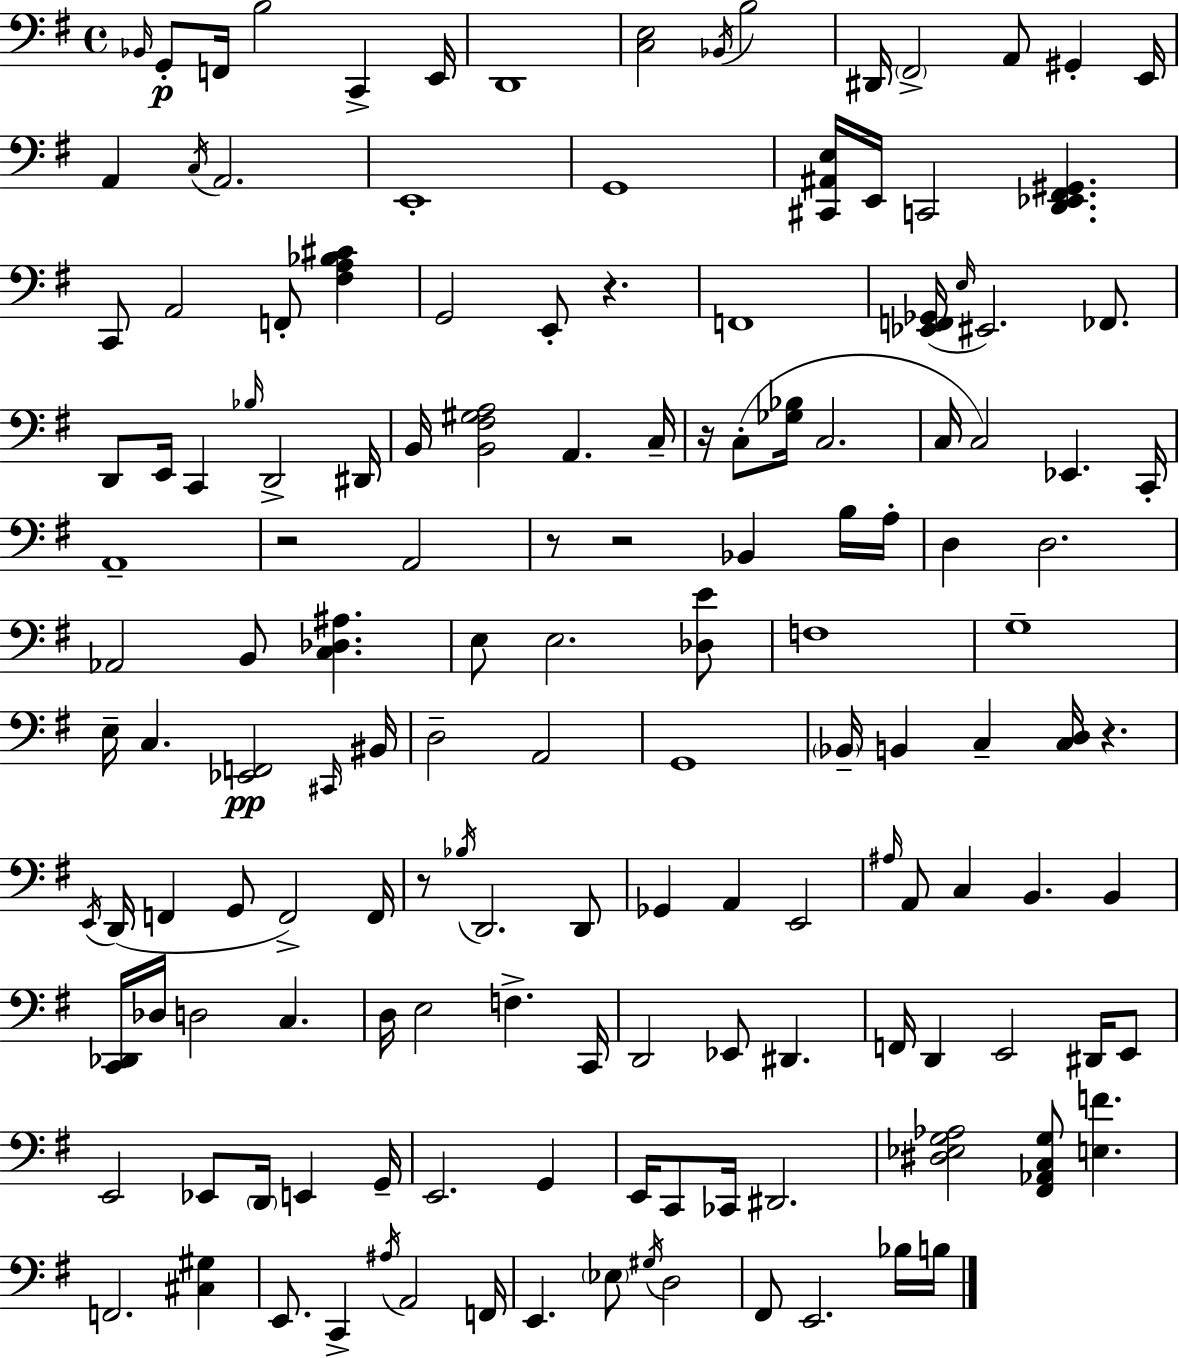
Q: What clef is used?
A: bass